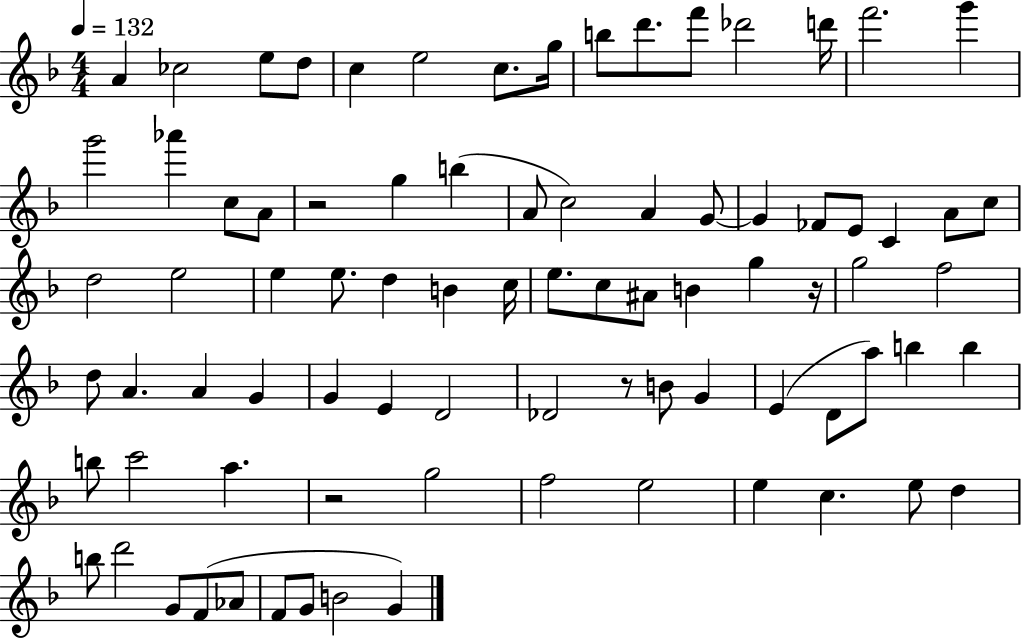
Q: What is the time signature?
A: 4/4